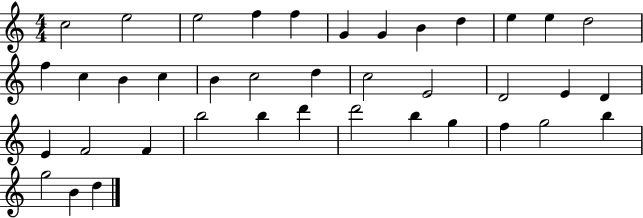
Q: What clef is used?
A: treble